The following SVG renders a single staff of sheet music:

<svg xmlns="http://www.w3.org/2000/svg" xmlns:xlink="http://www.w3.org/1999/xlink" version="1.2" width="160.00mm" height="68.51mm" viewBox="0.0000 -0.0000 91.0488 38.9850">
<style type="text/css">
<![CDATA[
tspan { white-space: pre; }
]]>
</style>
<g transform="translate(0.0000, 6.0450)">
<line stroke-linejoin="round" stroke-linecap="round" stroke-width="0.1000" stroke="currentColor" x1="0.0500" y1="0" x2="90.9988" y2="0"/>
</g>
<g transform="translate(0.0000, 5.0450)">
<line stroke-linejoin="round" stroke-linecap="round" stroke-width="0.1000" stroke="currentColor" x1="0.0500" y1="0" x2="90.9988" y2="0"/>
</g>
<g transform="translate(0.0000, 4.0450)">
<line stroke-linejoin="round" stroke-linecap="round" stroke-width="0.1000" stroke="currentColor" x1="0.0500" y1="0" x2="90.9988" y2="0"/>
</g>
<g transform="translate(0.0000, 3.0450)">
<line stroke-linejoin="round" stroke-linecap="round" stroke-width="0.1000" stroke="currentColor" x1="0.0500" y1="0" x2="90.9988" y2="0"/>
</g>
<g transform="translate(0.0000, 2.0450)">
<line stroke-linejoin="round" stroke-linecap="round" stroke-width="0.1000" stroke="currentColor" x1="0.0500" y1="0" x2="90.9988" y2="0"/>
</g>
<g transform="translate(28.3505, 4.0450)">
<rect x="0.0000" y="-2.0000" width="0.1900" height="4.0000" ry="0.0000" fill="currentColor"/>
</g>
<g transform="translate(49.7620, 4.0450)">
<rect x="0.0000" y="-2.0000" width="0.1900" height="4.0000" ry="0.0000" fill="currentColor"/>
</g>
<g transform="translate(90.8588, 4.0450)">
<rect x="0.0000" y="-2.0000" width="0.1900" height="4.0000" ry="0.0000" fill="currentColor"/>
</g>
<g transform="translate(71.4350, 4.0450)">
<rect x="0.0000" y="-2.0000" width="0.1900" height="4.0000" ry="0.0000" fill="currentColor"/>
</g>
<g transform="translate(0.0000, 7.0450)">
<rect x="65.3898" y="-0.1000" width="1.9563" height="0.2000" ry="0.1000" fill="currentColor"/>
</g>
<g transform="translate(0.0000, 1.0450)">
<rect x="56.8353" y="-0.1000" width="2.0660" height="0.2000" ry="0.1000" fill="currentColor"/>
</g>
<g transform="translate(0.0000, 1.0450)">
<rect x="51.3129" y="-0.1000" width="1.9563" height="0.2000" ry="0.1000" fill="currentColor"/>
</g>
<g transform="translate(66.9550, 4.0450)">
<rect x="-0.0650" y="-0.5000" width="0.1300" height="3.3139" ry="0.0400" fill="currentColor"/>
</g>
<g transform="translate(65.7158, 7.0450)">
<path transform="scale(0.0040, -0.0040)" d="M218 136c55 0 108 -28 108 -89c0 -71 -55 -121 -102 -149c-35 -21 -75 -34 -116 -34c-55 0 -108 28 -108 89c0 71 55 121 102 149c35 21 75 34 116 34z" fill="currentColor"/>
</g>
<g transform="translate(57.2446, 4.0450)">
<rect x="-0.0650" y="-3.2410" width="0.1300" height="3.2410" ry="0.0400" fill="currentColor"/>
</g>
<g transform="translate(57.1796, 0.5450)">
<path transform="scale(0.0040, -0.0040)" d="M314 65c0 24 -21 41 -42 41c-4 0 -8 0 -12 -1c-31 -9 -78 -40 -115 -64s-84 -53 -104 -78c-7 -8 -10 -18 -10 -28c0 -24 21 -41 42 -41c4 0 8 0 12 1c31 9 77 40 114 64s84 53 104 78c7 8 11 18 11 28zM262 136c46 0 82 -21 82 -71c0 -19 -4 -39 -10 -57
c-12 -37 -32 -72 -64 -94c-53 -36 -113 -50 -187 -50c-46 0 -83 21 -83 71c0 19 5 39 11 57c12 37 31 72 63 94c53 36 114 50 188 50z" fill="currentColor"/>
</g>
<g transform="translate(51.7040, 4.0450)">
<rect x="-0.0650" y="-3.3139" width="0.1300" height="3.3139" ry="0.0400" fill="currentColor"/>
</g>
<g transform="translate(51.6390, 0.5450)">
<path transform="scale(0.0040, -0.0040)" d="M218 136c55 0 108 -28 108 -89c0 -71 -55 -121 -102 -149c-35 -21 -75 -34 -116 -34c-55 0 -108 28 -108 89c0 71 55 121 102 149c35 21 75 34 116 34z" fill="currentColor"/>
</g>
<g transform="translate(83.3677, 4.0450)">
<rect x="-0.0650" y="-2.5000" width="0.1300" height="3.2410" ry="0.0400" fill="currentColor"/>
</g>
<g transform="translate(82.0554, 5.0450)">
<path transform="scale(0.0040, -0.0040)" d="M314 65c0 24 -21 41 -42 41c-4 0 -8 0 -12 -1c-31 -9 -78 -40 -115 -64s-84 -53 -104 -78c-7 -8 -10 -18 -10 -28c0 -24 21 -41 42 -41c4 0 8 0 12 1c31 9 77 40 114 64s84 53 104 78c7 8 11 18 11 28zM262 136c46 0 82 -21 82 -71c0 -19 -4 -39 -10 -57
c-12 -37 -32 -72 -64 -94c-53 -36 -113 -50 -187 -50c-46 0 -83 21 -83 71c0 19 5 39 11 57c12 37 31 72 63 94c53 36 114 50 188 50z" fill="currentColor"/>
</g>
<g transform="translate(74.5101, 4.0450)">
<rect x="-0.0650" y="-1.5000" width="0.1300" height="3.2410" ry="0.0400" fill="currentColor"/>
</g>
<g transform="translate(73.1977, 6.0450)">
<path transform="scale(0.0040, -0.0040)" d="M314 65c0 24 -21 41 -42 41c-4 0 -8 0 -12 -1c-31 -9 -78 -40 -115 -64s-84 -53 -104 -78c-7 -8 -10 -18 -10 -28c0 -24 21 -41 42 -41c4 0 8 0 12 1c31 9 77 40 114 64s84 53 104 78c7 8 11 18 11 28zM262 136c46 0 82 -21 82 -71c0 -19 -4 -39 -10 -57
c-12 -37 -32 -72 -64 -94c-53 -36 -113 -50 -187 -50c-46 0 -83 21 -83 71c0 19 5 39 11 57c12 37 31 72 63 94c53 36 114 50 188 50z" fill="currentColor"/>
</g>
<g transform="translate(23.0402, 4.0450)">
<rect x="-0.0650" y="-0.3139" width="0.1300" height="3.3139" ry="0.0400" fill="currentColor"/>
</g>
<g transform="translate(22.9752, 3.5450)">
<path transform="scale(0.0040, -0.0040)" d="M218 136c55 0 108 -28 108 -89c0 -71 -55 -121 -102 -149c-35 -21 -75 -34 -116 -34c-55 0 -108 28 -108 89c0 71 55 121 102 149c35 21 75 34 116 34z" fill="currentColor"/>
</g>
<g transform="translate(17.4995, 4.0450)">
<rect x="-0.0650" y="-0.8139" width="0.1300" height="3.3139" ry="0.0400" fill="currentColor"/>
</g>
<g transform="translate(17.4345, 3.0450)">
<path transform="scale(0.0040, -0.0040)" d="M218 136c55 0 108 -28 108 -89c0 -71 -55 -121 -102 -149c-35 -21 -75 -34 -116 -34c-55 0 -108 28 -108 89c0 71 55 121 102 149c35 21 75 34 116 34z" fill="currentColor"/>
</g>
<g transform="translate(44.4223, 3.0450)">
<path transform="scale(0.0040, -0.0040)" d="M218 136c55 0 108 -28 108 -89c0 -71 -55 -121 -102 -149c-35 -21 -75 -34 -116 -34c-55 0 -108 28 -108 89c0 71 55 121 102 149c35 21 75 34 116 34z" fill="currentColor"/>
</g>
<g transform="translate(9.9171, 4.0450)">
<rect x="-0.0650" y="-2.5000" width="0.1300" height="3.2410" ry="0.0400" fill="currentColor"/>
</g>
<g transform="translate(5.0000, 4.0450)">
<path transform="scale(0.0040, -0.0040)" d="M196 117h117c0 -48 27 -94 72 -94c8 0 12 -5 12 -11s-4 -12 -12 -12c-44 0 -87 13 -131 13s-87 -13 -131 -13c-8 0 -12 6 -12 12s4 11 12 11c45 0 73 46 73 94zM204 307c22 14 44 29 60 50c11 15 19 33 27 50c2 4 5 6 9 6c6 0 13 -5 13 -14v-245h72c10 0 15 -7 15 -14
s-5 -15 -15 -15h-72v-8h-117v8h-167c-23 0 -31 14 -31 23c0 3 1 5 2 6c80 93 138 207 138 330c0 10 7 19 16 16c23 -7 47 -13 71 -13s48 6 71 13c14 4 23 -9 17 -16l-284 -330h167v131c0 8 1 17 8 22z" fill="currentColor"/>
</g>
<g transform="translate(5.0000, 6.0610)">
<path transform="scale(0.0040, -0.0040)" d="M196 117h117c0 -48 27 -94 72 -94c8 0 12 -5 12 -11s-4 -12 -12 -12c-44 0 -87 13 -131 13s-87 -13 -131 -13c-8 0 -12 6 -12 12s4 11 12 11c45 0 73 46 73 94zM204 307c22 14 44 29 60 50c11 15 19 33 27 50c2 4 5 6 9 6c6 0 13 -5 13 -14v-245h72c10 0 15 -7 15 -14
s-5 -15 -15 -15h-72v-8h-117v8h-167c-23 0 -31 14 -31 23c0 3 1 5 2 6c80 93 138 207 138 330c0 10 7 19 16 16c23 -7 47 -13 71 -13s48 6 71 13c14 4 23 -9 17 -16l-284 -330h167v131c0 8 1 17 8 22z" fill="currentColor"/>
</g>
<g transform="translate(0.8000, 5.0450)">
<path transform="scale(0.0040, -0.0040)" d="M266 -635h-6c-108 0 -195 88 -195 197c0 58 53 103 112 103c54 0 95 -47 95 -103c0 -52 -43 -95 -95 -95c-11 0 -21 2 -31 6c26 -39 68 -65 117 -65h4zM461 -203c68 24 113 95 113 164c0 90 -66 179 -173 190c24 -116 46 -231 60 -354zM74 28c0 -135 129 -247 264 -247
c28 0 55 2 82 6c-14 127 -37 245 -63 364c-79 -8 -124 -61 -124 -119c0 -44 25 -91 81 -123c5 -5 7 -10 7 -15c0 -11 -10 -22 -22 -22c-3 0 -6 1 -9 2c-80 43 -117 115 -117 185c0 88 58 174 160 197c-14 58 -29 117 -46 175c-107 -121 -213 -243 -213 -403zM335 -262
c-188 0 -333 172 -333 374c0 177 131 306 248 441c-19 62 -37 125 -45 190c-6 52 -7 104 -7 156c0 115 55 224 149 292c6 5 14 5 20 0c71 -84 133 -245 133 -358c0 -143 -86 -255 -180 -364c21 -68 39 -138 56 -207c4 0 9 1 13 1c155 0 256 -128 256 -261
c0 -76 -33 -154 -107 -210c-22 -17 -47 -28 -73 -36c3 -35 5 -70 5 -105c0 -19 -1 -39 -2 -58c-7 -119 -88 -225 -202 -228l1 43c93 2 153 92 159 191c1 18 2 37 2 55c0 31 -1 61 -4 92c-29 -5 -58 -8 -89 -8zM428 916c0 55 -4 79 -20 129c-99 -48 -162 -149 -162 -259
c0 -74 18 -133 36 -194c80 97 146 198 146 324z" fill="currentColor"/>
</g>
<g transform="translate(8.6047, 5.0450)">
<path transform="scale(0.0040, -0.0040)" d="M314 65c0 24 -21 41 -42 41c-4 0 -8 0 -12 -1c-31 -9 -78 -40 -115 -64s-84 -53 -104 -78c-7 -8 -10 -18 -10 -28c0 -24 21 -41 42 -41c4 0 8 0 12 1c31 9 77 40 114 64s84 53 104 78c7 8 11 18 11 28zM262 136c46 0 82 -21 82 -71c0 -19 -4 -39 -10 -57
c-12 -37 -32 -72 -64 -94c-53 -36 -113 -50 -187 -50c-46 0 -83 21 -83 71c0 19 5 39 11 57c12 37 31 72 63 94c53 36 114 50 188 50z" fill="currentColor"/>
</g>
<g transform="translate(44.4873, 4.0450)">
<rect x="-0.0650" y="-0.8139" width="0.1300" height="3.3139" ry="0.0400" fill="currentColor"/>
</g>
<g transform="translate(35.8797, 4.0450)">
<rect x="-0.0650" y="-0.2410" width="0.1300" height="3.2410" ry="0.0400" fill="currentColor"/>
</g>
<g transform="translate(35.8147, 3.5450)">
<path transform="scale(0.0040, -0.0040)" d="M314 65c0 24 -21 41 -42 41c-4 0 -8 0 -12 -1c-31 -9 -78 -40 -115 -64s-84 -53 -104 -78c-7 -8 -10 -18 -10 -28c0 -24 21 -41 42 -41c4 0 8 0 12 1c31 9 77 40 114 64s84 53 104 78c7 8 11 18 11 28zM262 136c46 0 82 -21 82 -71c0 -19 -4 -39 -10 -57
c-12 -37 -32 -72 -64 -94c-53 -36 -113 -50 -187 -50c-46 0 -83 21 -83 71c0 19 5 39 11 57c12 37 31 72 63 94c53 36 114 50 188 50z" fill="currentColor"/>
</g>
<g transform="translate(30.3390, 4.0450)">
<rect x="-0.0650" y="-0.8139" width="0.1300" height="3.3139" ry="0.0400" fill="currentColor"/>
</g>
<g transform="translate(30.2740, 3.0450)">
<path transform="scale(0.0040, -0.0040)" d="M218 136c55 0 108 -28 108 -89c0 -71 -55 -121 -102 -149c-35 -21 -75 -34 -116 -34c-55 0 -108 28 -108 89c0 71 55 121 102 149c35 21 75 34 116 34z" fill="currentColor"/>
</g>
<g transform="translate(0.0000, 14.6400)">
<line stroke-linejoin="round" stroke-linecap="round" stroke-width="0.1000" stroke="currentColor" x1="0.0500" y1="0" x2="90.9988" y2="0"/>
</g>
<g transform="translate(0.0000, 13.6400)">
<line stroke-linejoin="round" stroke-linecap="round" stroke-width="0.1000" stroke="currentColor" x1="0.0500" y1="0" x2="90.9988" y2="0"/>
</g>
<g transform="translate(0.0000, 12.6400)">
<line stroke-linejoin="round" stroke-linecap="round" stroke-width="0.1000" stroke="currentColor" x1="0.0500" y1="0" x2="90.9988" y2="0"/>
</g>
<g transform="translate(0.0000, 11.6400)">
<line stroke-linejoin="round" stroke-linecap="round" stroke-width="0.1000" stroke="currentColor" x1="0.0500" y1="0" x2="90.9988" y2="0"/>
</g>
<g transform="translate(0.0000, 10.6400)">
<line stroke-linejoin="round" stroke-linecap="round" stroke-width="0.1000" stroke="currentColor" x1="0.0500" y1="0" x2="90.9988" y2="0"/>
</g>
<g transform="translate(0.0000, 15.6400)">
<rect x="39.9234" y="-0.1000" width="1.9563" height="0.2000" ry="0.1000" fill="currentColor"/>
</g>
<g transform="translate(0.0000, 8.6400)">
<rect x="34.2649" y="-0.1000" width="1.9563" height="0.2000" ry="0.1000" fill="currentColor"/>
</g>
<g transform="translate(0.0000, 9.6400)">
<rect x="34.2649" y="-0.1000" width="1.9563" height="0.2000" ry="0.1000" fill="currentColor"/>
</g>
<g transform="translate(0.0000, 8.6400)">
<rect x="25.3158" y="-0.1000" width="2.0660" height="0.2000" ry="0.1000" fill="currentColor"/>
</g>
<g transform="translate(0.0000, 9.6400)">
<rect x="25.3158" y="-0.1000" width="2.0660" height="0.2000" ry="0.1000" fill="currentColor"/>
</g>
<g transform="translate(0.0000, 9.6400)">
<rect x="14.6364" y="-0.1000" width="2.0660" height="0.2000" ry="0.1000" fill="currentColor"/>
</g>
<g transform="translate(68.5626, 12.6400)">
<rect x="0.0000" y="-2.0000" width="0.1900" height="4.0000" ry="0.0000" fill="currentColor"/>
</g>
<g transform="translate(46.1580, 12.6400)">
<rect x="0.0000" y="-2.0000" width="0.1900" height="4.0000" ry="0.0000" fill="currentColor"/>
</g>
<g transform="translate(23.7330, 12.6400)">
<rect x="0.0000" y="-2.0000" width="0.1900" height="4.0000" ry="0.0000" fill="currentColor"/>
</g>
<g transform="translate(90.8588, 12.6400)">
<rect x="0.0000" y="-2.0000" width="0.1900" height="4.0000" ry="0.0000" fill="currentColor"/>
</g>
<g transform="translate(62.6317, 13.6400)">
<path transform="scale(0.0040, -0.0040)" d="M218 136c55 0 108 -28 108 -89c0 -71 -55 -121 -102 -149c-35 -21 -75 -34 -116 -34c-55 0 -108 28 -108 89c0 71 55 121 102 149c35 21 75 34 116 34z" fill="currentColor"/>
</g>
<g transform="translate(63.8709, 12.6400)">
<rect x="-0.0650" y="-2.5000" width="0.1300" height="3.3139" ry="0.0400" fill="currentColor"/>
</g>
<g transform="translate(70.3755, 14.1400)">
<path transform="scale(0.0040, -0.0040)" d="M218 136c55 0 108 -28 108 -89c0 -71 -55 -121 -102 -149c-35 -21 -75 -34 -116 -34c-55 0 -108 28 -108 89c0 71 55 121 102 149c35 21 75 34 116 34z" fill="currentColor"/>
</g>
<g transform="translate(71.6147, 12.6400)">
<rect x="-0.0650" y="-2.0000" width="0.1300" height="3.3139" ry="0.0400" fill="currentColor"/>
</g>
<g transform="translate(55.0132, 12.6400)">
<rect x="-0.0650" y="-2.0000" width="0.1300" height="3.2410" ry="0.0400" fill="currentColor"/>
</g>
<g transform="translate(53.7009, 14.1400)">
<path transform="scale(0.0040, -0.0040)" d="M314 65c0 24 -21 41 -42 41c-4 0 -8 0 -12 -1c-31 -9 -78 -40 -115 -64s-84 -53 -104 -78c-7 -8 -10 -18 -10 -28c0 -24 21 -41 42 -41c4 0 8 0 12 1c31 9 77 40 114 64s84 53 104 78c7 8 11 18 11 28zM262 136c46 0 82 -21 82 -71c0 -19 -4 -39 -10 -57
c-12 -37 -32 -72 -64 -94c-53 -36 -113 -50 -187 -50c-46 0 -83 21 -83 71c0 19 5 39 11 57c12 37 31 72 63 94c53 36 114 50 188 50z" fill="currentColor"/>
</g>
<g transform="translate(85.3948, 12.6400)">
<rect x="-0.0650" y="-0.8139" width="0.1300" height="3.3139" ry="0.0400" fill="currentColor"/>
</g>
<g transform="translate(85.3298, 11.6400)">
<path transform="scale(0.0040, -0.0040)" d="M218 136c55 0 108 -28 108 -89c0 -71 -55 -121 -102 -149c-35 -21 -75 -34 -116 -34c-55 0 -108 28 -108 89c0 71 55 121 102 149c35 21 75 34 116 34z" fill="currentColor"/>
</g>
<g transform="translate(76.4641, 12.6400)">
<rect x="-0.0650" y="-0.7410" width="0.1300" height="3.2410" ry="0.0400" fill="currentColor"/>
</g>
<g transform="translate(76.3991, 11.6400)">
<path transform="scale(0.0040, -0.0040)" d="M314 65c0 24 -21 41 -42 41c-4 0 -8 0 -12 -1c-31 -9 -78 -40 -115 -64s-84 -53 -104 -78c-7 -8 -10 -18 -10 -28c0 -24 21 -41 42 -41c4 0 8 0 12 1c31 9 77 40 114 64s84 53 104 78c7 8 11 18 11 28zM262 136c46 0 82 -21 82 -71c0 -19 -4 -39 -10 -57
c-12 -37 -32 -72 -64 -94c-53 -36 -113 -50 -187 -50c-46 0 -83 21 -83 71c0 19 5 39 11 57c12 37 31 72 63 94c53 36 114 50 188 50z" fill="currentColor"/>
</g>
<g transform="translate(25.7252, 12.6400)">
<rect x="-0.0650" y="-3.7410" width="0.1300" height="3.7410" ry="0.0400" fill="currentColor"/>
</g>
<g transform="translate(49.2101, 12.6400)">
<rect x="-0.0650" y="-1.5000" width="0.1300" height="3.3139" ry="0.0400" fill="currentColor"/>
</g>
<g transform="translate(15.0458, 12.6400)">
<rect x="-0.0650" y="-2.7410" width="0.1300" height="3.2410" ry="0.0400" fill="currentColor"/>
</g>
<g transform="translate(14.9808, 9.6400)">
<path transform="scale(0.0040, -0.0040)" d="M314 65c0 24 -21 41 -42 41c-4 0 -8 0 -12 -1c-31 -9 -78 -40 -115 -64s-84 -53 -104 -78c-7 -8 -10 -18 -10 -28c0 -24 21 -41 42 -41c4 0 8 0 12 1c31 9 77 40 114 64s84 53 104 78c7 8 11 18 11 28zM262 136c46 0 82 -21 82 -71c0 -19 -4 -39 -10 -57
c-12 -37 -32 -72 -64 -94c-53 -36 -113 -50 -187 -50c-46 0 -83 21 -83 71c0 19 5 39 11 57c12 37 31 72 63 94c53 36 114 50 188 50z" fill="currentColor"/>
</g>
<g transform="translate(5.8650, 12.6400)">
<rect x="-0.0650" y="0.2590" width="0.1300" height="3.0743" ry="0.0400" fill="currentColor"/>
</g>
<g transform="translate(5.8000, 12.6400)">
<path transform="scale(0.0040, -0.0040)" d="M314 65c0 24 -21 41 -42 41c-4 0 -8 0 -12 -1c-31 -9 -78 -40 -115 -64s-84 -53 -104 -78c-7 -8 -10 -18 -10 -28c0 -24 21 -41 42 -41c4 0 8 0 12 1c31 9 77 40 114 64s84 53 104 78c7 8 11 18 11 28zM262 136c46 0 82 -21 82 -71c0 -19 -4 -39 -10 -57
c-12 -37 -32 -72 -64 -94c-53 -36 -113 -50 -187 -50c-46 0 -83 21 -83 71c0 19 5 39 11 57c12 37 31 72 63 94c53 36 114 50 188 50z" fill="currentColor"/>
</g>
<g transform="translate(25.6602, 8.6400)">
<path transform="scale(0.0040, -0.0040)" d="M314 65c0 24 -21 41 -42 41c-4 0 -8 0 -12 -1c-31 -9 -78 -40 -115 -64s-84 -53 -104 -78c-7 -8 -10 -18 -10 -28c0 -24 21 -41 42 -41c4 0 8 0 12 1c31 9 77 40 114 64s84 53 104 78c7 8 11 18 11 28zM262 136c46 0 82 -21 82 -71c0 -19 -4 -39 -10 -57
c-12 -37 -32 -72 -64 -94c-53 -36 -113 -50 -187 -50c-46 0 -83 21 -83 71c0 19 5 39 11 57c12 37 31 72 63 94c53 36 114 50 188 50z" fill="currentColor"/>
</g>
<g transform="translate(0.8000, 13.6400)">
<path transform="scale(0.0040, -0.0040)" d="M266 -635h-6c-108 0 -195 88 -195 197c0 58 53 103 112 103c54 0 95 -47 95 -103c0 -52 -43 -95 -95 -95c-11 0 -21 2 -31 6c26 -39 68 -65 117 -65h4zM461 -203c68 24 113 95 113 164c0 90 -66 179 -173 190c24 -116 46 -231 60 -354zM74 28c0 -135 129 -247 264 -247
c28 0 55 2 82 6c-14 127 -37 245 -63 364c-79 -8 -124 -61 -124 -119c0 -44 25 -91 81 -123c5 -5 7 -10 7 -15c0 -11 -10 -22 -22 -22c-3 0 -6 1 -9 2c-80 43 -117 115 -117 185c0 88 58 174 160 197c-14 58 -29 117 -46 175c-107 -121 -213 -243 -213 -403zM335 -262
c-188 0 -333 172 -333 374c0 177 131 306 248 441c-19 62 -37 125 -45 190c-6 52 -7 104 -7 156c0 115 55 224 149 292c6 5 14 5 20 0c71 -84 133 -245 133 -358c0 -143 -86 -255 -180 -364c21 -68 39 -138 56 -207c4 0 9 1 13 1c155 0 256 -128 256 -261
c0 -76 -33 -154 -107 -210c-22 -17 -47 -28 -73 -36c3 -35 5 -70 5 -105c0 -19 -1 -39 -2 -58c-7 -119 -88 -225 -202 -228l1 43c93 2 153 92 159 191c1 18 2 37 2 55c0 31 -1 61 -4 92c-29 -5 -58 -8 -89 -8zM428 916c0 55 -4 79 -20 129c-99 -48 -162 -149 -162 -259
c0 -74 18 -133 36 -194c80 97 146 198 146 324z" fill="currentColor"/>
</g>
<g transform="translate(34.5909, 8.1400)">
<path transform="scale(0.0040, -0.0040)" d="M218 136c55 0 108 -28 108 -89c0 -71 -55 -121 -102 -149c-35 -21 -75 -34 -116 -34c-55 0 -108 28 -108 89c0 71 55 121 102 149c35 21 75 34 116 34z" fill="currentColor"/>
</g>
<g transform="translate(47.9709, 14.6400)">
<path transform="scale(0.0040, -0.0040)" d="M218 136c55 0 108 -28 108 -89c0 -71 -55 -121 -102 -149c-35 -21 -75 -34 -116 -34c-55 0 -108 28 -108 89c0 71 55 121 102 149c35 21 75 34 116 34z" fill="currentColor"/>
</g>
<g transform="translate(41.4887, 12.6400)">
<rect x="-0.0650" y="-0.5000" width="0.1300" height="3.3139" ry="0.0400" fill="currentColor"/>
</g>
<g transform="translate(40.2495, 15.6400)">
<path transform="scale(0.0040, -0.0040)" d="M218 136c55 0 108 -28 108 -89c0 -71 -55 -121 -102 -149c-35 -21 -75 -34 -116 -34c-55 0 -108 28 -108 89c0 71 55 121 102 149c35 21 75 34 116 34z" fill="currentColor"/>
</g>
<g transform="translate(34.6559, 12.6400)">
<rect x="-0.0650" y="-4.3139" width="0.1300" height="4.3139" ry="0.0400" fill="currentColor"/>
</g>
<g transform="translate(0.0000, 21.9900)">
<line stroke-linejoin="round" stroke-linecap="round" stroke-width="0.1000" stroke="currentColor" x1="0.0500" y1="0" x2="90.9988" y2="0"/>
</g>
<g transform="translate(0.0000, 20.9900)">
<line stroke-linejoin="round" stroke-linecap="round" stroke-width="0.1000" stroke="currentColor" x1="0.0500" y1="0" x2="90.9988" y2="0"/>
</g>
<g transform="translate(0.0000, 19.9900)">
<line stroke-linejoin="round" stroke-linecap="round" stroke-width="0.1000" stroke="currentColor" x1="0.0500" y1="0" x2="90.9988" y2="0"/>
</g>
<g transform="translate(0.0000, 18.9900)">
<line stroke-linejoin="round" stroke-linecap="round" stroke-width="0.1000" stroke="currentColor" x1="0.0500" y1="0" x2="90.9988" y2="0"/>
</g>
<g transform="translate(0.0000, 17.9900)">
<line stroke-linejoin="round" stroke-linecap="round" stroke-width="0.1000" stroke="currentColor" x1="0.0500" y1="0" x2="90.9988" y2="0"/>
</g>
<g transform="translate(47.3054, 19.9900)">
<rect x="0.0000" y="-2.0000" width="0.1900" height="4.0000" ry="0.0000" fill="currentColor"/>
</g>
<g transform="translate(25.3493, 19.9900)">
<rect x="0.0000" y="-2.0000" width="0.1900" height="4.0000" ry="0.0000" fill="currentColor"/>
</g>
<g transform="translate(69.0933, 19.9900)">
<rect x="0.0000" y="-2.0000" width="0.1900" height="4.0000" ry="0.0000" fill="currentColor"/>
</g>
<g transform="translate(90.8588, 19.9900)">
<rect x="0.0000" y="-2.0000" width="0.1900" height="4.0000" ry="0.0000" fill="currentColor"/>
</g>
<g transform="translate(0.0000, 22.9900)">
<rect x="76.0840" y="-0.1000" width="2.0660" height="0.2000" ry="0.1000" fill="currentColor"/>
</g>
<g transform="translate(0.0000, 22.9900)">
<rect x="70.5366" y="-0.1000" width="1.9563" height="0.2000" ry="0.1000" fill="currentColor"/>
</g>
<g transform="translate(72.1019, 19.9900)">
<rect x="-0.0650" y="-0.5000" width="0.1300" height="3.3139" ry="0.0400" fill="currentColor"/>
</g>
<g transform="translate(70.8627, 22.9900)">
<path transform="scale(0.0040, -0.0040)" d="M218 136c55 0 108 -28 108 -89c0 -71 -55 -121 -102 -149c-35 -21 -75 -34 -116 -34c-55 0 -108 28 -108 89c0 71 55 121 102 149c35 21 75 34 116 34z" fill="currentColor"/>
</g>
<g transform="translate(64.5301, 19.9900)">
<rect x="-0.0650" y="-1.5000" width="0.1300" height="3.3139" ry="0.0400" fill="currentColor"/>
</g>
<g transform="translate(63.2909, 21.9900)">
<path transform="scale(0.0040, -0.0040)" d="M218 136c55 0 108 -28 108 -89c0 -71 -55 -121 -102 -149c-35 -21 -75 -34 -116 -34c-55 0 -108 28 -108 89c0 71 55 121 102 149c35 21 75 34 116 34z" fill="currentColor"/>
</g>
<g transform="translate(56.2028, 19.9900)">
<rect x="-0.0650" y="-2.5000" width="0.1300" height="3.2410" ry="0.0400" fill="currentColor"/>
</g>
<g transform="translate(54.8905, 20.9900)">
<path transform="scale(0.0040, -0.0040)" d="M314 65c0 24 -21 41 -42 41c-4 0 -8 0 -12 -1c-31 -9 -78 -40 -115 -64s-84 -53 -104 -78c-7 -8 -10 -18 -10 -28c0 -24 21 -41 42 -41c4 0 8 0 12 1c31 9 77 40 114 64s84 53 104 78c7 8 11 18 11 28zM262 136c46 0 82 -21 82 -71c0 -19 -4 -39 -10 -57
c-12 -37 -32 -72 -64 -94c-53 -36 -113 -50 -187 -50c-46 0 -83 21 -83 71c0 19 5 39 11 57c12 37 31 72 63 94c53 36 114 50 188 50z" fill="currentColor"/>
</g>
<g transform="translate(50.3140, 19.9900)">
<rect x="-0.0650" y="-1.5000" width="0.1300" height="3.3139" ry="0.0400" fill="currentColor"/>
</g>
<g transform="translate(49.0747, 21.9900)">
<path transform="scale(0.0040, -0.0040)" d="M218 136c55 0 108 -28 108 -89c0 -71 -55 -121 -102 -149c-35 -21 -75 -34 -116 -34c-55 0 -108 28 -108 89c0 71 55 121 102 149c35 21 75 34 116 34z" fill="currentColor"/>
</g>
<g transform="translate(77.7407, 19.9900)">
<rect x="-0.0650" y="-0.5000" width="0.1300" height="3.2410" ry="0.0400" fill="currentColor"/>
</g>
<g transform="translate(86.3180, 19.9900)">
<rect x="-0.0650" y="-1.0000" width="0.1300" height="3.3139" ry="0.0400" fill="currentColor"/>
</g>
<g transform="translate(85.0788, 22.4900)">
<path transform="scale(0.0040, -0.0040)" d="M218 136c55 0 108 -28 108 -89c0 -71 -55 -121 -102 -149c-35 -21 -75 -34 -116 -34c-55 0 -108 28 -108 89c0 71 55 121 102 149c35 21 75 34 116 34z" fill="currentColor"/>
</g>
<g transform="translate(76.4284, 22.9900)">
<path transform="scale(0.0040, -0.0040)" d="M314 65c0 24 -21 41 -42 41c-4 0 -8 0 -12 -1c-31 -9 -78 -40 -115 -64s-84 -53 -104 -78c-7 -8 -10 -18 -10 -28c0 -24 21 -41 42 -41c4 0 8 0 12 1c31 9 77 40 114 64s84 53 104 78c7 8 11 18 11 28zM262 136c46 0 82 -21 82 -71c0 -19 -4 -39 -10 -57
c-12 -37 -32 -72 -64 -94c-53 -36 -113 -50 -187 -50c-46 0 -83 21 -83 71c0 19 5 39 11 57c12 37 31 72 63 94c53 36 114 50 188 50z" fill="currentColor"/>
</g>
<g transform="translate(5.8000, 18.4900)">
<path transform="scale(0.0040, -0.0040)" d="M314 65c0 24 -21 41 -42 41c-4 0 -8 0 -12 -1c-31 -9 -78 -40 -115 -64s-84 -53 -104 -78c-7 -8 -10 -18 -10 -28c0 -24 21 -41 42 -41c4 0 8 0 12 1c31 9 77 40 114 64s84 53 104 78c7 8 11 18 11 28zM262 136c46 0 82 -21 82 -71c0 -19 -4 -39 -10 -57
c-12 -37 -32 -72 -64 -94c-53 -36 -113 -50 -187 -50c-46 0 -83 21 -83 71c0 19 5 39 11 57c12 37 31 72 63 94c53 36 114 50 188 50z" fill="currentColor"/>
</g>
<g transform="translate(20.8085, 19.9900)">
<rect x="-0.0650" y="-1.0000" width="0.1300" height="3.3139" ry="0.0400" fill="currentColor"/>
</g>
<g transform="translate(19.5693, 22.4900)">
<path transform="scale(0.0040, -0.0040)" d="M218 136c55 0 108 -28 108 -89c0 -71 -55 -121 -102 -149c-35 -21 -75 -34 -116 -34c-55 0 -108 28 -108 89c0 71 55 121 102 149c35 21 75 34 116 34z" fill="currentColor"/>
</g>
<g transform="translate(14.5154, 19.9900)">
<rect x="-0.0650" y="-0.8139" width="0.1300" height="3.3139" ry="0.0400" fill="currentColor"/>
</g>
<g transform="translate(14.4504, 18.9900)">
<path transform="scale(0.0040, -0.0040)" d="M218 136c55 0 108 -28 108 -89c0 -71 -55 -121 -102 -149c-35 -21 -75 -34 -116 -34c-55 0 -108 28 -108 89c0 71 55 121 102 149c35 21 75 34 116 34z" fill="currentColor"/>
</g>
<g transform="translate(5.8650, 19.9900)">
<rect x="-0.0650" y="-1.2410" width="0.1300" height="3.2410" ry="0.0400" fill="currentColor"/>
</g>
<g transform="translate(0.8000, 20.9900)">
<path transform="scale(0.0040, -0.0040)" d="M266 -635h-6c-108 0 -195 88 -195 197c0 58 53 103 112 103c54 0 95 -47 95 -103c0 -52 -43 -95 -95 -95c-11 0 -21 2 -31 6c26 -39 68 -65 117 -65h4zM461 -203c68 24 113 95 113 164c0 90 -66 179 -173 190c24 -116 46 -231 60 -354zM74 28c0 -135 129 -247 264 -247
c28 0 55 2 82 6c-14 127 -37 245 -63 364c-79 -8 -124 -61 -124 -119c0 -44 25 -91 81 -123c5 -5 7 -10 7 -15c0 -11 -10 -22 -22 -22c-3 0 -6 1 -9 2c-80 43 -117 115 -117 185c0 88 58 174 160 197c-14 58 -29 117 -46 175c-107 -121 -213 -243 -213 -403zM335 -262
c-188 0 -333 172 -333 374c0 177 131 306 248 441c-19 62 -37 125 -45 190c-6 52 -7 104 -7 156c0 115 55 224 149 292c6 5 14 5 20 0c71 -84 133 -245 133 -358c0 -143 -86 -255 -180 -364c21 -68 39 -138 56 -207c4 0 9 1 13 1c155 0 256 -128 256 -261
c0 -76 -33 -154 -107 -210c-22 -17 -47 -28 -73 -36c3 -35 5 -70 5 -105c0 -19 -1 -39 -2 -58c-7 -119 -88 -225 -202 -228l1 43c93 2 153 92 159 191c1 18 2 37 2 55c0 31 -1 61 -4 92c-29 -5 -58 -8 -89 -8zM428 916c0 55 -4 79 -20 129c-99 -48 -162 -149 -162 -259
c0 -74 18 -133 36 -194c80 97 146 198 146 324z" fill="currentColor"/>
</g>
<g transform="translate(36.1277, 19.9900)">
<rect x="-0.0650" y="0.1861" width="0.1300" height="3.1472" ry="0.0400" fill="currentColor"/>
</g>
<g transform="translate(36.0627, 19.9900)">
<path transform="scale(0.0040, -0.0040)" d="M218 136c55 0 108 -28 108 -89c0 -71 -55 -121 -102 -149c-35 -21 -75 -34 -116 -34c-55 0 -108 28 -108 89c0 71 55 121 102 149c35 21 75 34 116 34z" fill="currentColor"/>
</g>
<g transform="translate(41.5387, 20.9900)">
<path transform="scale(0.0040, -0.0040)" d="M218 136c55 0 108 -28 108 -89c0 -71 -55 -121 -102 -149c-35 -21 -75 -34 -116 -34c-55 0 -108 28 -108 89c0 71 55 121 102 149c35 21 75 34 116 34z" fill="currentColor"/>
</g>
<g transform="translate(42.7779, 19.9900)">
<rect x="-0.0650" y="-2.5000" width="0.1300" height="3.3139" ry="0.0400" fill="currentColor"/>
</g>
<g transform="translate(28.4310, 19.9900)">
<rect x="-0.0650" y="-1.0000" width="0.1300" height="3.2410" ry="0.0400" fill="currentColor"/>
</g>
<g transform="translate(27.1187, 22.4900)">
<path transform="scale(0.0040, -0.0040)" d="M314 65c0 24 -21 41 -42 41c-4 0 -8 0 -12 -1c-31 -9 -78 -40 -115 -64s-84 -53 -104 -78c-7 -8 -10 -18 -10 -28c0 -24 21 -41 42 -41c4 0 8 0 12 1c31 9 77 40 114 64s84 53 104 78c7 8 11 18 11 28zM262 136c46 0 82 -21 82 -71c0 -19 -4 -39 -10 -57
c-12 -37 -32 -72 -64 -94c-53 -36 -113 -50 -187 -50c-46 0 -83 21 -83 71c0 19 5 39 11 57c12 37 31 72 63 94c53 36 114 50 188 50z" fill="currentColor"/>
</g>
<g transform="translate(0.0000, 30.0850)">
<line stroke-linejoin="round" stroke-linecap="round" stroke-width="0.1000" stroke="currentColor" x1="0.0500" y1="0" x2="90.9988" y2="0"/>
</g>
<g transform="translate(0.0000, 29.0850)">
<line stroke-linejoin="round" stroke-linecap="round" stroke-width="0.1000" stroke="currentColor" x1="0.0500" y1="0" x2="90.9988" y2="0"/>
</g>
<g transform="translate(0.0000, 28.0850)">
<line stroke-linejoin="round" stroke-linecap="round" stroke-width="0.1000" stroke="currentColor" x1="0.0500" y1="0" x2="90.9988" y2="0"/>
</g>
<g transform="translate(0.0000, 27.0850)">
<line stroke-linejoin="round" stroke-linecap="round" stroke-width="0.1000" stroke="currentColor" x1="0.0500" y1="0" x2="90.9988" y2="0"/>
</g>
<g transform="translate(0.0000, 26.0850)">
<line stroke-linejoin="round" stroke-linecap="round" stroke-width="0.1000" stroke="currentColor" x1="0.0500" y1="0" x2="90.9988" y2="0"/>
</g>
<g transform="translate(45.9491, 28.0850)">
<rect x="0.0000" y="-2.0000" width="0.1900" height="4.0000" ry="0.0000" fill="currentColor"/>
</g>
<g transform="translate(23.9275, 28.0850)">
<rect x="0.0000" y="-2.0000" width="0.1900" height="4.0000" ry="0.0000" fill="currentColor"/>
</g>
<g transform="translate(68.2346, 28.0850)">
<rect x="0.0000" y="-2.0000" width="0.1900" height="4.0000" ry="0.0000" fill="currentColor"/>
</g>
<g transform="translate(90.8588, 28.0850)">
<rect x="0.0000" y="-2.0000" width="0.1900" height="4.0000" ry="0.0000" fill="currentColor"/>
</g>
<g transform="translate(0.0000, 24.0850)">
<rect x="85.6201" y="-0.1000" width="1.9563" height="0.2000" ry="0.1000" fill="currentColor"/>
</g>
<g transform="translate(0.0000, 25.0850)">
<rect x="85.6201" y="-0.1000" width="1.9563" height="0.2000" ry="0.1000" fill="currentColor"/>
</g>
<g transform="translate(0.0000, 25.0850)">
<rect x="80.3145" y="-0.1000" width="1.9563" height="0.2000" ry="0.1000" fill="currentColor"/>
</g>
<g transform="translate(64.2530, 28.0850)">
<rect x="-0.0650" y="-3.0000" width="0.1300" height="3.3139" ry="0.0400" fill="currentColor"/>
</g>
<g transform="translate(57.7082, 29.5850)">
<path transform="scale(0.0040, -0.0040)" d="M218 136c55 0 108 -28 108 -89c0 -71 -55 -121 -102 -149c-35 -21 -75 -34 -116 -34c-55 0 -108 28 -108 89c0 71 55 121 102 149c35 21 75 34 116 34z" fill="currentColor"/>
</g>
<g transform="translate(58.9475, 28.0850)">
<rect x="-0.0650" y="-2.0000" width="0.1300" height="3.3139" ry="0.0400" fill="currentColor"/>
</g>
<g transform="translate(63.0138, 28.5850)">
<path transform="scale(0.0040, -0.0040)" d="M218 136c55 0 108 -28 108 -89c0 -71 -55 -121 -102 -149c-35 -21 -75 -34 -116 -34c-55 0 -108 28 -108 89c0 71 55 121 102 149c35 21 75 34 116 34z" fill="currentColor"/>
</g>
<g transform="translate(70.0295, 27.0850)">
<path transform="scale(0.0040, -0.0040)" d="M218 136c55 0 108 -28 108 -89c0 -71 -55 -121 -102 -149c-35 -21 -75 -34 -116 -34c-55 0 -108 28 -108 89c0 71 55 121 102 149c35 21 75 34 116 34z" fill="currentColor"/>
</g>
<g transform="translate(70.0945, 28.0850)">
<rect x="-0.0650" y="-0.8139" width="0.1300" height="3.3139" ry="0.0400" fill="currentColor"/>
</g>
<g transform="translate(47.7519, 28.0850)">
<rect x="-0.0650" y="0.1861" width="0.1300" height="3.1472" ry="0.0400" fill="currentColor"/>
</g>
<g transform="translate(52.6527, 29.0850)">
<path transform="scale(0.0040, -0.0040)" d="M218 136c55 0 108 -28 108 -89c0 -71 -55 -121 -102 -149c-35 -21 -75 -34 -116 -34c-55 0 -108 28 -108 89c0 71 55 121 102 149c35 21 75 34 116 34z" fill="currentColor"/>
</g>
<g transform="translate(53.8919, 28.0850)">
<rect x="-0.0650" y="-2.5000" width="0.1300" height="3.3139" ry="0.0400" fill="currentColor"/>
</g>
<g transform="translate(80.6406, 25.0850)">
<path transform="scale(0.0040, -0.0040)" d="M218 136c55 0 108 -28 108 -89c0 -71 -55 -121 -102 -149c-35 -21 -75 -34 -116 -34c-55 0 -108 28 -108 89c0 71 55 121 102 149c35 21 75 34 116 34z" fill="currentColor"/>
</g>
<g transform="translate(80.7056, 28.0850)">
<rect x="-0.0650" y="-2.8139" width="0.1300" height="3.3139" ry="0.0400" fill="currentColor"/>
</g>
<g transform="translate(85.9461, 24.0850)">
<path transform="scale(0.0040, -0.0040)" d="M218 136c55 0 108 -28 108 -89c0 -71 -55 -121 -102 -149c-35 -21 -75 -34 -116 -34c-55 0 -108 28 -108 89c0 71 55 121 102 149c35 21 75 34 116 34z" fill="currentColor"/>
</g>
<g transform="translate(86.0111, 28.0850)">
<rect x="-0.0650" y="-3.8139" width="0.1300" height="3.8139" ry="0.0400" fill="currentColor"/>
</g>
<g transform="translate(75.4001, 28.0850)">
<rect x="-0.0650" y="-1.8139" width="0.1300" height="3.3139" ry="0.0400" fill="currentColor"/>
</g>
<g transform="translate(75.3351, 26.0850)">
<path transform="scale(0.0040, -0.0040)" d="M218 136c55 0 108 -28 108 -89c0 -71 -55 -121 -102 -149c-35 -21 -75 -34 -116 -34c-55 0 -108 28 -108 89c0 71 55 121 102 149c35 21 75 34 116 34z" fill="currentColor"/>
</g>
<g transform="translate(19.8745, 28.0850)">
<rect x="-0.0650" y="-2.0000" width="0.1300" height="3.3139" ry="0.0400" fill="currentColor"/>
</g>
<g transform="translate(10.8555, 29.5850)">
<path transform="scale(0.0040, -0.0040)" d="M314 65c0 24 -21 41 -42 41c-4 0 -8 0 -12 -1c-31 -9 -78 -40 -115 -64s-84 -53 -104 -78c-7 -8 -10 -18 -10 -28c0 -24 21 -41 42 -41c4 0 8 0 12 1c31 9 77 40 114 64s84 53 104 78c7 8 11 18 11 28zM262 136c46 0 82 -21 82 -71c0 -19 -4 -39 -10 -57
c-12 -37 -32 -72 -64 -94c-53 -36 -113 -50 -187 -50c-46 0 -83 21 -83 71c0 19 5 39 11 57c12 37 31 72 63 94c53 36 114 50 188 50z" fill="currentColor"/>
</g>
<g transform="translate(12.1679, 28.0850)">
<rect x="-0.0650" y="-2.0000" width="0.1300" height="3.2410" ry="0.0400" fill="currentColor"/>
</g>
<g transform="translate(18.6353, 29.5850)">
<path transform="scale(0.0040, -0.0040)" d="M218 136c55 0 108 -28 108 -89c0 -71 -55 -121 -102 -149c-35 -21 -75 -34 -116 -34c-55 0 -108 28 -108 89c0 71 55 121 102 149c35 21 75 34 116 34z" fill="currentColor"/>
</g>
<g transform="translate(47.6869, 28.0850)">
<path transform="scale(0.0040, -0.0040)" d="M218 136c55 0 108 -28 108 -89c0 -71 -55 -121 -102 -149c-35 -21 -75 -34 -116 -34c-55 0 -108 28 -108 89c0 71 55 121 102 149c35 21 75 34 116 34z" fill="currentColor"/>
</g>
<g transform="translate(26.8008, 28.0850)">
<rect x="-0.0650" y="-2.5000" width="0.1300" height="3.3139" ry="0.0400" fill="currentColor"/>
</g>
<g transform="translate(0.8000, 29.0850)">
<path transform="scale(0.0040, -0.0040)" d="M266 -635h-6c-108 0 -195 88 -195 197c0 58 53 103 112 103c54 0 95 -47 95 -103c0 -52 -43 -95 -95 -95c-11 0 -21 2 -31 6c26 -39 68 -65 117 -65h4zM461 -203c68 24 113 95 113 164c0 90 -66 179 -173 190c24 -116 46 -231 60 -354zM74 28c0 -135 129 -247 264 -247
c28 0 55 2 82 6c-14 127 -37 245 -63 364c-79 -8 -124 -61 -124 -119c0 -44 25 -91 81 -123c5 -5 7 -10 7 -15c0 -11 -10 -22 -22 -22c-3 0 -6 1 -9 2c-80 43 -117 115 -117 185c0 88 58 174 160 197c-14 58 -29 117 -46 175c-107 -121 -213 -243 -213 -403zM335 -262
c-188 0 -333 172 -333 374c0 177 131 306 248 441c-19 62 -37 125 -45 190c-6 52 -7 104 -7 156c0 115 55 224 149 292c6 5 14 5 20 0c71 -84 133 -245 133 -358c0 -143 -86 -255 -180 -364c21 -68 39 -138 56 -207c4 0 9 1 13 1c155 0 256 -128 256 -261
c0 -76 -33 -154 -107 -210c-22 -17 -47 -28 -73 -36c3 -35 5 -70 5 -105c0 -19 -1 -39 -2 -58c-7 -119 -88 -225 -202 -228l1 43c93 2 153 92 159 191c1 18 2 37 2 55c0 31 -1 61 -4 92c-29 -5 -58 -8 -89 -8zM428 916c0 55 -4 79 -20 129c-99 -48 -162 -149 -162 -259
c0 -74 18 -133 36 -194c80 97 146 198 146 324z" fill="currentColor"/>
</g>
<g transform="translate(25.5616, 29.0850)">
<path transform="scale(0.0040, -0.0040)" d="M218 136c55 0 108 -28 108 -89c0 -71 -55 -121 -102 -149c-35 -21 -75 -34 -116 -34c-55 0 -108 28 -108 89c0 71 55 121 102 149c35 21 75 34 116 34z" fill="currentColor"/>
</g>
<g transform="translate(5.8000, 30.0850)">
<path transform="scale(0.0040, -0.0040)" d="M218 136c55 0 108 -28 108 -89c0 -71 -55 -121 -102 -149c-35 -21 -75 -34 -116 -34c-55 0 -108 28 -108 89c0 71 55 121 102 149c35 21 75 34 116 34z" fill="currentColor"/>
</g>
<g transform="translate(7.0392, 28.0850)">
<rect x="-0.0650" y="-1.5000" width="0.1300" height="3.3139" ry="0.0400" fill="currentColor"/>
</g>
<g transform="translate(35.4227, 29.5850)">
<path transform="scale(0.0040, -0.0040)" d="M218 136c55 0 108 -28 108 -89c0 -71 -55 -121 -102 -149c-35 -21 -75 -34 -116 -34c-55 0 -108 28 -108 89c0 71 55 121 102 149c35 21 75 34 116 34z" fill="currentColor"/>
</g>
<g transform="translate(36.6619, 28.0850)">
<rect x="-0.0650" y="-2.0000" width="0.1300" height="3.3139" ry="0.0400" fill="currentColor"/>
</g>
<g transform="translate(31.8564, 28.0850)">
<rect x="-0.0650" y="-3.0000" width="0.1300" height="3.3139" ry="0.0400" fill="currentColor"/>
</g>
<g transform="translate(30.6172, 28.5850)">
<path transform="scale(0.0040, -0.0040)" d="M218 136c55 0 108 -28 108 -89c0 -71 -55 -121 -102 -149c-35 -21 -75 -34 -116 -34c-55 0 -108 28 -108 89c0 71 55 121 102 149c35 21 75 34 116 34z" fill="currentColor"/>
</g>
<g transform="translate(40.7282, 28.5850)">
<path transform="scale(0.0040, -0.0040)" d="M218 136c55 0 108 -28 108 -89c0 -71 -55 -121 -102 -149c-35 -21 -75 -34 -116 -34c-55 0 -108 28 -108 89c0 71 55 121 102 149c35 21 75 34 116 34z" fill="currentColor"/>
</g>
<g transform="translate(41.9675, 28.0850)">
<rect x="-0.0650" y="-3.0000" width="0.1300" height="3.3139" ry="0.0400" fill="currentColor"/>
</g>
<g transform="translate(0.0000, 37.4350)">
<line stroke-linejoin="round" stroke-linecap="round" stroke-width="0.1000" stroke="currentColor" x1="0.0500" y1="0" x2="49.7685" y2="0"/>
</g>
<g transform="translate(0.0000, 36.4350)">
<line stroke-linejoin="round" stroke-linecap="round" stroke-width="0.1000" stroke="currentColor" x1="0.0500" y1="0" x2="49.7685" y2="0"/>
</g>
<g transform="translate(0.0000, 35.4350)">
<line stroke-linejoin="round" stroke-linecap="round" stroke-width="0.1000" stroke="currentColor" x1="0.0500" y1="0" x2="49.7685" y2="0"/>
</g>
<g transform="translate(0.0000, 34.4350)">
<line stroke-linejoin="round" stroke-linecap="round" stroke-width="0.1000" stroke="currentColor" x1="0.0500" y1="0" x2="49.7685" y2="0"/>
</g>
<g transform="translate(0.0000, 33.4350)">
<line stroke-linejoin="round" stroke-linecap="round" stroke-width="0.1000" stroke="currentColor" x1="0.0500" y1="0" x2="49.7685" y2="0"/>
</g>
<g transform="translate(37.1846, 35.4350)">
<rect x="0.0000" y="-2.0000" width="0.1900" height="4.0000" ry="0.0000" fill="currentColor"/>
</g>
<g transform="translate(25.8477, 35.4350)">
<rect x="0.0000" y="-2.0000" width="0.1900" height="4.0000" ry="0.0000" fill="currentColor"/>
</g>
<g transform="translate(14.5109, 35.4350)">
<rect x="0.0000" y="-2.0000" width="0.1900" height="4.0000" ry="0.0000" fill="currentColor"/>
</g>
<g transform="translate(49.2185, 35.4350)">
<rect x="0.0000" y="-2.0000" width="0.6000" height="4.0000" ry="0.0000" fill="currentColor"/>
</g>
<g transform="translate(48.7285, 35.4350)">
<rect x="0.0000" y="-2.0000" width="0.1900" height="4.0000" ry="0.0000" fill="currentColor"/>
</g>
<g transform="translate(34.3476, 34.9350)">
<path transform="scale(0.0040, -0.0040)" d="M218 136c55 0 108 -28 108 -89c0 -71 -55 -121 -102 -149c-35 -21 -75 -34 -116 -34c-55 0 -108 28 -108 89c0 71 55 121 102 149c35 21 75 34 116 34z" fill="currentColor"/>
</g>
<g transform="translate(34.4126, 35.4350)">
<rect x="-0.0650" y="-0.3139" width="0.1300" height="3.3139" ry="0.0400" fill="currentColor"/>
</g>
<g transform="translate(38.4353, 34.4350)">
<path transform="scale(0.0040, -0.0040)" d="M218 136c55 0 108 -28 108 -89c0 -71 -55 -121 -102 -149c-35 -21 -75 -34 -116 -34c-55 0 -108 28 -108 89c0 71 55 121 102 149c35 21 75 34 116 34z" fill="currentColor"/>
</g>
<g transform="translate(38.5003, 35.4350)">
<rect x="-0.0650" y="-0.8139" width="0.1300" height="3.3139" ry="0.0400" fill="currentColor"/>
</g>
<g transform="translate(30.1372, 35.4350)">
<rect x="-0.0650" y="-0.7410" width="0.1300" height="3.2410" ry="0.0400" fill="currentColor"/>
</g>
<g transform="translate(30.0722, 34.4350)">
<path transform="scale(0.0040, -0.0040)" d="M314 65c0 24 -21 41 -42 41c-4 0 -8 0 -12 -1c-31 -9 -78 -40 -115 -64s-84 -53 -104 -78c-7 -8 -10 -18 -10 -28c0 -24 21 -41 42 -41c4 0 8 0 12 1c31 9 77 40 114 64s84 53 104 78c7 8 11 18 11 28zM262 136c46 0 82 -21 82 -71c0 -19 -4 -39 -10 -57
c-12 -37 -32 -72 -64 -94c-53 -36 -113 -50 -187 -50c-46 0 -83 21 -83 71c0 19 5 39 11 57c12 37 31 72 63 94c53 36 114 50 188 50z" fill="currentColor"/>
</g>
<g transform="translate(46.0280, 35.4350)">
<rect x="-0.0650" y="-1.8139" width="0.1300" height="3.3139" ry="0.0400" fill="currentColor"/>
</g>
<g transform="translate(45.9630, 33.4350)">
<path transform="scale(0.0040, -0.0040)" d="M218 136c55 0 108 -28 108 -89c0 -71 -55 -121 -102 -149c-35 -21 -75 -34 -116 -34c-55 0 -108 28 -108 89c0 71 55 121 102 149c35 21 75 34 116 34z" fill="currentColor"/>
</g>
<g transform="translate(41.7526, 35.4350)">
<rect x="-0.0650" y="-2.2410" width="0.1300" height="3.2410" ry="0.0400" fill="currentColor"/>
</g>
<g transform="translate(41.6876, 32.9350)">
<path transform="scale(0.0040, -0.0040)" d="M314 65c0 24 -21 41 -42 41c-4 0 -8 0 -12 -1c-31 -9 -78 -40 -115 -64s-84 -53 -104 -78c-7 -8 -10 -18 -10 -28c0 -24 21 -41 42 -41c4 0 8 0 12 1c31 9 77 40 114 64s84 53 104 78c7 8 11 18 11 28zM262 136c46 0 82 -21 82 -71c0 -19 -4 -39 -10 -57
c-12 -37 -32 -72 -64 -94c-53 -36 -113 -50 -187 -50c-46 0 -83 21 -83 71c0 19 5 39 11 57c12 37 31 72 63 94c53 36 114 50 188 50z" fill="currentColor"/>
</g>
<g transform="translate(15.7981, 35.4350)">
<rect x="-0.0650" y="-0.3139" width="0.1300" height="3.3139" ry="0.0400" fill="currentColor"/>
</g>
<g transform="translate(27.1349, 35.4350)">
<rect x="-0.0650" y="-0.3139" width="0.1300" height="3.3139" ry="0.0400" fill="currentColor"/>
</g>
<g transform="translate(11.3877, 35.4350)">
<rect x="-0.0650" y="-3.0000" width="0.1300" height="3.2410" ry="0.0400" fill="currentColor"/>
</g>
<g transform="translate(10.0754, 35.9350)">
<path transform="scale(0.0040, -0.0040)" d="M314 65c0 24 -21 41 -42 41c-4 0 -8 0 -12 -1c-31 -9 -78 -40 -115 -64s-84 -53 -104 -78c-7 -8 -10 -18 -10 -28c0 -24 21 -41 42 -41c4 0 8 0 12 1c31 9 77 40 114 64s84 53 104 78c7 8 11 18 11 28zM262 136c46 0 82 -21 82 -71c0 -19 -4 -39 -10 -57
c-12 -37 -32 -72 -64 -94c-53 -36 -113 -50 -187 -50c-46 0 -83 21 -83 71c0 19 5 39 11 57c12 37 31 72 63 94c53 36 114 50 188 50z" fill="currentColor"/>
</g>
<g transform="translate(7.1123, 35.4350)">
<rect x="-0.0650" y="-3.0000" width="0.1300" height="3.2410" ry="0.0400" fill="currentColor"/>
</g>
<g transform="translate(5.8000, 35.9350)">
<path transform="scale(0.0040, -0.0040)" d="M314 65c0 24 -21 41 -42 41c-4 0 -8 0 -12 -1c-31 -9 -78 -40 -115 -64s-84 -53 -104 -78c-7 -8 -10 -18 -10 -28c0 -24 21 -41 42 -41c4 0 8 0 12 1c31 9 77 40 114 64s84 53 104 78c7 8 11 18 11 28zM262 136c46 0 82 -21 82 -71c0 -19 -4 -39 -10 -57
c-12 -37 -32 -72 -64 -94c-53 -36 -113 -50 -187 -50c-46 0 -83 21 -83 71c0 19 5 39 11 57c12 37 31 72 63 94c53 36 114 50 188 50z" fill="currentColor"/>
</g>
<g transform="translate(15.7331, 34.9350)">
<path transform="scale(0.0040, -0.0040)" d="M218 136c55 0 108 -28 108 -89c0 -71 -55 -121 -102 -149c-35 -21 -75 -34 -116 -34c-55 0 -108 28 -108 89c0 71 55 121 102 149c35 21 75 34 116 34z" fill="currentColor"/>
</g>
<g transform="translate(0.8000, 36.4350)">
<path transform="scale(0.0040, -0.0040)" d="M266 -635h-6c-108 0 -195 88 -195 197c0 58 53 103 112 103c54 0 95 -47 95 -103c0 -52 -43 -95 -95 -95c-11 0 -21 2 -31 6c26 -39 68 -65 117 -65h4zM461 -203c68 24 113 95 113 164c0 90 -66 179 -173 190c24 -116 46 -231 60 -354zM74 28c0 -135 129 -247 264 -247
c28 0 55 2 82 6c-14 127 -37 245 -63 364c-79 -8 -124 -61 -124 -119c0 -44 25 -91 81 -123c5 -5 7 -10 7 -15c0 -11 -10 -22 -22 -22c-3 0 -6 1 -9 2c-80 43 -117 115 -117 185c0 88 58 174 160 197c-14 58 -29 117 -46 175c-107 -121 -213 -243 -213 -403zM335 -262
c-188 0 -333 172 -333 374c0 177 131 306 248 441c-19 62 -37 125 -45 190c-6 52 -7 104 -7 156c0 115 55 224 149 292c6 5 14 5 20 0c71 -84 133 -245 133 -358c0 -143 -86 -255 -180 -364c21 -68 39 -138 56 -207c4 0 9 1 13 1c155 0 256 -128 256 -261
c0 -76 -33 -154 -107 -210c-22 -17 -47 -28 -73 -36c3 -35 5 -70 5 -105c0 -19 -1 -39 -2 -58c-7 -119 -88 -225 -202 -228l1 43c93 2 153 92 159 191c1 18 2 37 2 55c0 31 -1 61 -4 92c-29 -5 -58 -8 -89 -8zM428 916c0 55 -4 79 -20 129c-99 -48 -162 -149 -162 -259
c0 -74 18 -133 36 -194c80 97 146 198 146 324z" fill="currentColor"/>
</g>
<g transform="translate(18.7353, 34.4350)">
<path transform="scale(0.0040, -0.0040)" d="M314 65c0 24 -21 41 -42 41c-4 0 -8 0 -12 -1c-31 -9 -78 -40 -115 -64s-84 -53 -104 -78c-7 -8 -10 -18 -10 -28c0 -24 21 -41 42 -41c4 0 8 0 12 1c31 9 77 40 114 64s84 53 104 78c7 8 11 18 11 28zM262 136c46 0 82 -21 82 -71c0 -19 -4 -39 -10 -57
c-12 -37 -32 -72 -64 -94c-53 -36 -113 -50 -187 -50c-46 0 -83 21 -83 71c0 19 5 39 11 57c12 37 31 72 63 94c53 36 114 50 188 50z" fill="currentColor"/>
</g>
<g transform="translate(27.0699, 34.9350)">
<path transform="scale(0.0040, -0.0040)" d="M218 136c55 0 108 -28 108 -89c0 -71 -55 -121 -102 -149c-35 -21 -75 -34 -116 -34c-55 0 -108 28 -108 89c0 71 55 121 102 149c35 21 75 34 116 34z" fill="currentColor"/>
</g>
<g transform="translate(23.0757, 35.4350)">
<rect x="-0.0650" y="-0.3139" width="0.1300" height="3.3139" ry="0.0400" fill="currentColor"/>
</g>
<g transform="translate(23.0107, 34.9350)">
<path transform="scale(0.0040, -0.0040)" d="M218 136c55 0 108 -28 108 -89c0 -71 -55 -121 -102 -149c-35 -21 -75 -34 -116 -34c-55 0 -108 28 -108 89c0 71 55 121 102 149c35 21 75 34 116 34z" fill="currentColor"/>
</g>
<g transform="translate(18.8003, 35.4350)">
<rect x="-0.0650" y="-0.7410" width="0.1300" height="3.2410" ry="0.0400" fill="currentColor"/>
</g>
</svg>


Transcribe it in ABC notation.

X:1
T:
M:4/4
L:1/8
K:C
G4 d2 c2 | d2 c4 d2 | b2 b4 C2 | E4 G4 |
B4 a4 | c'4 d'2 C2 | E2 F4 G2 | F2 d4 d2 |
e4 d2 D2 | D4 B2 G2 | E2 G4 E2 | C2 C4 D2 |
E2 F4 F2 | G2 A2 F2 A2 | B2 G2 F2 A2 | d2 f2 a2 c'2 |
A4 A4 | c2 d4 c2 | c2 d4 c2 | d2 g4 f2 |]